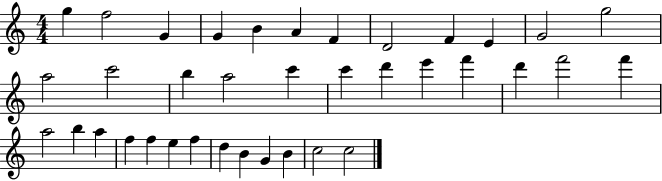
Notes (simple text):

G5/q F5/h G4/q G4/q B4/q A4/q F4/q D4/h F4/q E4/q G4/h G5/h A5/h C6/h B5/q A5/h C6/q C6/q D6/q E6/q F6/q D6/q F6/h F6/q A5/h B5/q A5/q F5/q F5/q E5/q F5/q D5/q B4/q G4/q B4/q C5/h C5/h